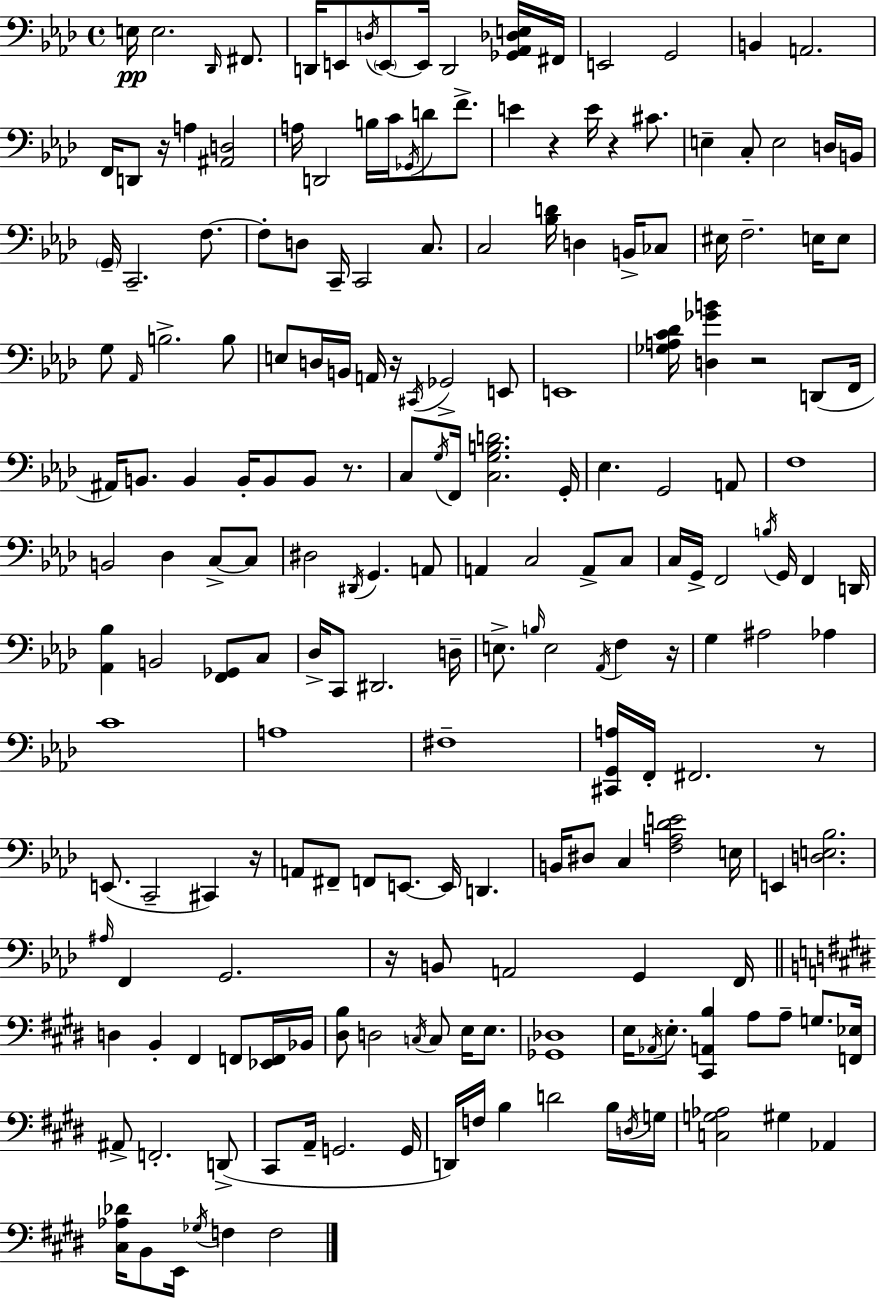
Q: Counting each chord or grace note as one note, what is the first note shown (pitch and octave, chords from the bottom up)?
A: E3